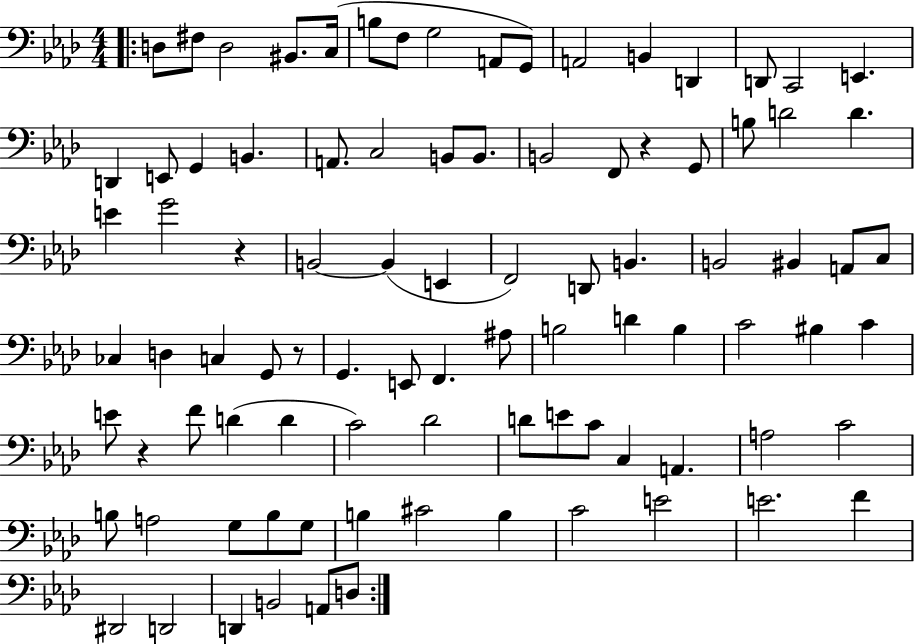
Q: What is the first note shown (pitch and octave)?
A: D3